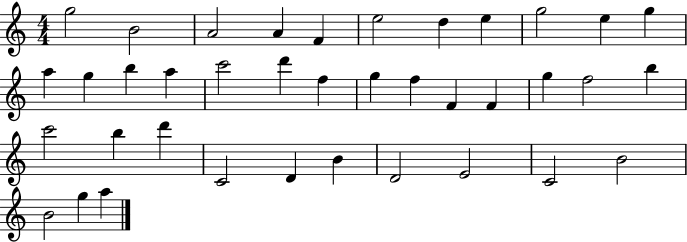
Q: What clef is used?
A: treble